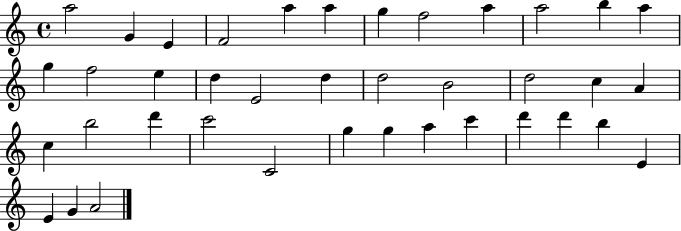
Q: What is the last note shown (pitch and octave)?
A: A4